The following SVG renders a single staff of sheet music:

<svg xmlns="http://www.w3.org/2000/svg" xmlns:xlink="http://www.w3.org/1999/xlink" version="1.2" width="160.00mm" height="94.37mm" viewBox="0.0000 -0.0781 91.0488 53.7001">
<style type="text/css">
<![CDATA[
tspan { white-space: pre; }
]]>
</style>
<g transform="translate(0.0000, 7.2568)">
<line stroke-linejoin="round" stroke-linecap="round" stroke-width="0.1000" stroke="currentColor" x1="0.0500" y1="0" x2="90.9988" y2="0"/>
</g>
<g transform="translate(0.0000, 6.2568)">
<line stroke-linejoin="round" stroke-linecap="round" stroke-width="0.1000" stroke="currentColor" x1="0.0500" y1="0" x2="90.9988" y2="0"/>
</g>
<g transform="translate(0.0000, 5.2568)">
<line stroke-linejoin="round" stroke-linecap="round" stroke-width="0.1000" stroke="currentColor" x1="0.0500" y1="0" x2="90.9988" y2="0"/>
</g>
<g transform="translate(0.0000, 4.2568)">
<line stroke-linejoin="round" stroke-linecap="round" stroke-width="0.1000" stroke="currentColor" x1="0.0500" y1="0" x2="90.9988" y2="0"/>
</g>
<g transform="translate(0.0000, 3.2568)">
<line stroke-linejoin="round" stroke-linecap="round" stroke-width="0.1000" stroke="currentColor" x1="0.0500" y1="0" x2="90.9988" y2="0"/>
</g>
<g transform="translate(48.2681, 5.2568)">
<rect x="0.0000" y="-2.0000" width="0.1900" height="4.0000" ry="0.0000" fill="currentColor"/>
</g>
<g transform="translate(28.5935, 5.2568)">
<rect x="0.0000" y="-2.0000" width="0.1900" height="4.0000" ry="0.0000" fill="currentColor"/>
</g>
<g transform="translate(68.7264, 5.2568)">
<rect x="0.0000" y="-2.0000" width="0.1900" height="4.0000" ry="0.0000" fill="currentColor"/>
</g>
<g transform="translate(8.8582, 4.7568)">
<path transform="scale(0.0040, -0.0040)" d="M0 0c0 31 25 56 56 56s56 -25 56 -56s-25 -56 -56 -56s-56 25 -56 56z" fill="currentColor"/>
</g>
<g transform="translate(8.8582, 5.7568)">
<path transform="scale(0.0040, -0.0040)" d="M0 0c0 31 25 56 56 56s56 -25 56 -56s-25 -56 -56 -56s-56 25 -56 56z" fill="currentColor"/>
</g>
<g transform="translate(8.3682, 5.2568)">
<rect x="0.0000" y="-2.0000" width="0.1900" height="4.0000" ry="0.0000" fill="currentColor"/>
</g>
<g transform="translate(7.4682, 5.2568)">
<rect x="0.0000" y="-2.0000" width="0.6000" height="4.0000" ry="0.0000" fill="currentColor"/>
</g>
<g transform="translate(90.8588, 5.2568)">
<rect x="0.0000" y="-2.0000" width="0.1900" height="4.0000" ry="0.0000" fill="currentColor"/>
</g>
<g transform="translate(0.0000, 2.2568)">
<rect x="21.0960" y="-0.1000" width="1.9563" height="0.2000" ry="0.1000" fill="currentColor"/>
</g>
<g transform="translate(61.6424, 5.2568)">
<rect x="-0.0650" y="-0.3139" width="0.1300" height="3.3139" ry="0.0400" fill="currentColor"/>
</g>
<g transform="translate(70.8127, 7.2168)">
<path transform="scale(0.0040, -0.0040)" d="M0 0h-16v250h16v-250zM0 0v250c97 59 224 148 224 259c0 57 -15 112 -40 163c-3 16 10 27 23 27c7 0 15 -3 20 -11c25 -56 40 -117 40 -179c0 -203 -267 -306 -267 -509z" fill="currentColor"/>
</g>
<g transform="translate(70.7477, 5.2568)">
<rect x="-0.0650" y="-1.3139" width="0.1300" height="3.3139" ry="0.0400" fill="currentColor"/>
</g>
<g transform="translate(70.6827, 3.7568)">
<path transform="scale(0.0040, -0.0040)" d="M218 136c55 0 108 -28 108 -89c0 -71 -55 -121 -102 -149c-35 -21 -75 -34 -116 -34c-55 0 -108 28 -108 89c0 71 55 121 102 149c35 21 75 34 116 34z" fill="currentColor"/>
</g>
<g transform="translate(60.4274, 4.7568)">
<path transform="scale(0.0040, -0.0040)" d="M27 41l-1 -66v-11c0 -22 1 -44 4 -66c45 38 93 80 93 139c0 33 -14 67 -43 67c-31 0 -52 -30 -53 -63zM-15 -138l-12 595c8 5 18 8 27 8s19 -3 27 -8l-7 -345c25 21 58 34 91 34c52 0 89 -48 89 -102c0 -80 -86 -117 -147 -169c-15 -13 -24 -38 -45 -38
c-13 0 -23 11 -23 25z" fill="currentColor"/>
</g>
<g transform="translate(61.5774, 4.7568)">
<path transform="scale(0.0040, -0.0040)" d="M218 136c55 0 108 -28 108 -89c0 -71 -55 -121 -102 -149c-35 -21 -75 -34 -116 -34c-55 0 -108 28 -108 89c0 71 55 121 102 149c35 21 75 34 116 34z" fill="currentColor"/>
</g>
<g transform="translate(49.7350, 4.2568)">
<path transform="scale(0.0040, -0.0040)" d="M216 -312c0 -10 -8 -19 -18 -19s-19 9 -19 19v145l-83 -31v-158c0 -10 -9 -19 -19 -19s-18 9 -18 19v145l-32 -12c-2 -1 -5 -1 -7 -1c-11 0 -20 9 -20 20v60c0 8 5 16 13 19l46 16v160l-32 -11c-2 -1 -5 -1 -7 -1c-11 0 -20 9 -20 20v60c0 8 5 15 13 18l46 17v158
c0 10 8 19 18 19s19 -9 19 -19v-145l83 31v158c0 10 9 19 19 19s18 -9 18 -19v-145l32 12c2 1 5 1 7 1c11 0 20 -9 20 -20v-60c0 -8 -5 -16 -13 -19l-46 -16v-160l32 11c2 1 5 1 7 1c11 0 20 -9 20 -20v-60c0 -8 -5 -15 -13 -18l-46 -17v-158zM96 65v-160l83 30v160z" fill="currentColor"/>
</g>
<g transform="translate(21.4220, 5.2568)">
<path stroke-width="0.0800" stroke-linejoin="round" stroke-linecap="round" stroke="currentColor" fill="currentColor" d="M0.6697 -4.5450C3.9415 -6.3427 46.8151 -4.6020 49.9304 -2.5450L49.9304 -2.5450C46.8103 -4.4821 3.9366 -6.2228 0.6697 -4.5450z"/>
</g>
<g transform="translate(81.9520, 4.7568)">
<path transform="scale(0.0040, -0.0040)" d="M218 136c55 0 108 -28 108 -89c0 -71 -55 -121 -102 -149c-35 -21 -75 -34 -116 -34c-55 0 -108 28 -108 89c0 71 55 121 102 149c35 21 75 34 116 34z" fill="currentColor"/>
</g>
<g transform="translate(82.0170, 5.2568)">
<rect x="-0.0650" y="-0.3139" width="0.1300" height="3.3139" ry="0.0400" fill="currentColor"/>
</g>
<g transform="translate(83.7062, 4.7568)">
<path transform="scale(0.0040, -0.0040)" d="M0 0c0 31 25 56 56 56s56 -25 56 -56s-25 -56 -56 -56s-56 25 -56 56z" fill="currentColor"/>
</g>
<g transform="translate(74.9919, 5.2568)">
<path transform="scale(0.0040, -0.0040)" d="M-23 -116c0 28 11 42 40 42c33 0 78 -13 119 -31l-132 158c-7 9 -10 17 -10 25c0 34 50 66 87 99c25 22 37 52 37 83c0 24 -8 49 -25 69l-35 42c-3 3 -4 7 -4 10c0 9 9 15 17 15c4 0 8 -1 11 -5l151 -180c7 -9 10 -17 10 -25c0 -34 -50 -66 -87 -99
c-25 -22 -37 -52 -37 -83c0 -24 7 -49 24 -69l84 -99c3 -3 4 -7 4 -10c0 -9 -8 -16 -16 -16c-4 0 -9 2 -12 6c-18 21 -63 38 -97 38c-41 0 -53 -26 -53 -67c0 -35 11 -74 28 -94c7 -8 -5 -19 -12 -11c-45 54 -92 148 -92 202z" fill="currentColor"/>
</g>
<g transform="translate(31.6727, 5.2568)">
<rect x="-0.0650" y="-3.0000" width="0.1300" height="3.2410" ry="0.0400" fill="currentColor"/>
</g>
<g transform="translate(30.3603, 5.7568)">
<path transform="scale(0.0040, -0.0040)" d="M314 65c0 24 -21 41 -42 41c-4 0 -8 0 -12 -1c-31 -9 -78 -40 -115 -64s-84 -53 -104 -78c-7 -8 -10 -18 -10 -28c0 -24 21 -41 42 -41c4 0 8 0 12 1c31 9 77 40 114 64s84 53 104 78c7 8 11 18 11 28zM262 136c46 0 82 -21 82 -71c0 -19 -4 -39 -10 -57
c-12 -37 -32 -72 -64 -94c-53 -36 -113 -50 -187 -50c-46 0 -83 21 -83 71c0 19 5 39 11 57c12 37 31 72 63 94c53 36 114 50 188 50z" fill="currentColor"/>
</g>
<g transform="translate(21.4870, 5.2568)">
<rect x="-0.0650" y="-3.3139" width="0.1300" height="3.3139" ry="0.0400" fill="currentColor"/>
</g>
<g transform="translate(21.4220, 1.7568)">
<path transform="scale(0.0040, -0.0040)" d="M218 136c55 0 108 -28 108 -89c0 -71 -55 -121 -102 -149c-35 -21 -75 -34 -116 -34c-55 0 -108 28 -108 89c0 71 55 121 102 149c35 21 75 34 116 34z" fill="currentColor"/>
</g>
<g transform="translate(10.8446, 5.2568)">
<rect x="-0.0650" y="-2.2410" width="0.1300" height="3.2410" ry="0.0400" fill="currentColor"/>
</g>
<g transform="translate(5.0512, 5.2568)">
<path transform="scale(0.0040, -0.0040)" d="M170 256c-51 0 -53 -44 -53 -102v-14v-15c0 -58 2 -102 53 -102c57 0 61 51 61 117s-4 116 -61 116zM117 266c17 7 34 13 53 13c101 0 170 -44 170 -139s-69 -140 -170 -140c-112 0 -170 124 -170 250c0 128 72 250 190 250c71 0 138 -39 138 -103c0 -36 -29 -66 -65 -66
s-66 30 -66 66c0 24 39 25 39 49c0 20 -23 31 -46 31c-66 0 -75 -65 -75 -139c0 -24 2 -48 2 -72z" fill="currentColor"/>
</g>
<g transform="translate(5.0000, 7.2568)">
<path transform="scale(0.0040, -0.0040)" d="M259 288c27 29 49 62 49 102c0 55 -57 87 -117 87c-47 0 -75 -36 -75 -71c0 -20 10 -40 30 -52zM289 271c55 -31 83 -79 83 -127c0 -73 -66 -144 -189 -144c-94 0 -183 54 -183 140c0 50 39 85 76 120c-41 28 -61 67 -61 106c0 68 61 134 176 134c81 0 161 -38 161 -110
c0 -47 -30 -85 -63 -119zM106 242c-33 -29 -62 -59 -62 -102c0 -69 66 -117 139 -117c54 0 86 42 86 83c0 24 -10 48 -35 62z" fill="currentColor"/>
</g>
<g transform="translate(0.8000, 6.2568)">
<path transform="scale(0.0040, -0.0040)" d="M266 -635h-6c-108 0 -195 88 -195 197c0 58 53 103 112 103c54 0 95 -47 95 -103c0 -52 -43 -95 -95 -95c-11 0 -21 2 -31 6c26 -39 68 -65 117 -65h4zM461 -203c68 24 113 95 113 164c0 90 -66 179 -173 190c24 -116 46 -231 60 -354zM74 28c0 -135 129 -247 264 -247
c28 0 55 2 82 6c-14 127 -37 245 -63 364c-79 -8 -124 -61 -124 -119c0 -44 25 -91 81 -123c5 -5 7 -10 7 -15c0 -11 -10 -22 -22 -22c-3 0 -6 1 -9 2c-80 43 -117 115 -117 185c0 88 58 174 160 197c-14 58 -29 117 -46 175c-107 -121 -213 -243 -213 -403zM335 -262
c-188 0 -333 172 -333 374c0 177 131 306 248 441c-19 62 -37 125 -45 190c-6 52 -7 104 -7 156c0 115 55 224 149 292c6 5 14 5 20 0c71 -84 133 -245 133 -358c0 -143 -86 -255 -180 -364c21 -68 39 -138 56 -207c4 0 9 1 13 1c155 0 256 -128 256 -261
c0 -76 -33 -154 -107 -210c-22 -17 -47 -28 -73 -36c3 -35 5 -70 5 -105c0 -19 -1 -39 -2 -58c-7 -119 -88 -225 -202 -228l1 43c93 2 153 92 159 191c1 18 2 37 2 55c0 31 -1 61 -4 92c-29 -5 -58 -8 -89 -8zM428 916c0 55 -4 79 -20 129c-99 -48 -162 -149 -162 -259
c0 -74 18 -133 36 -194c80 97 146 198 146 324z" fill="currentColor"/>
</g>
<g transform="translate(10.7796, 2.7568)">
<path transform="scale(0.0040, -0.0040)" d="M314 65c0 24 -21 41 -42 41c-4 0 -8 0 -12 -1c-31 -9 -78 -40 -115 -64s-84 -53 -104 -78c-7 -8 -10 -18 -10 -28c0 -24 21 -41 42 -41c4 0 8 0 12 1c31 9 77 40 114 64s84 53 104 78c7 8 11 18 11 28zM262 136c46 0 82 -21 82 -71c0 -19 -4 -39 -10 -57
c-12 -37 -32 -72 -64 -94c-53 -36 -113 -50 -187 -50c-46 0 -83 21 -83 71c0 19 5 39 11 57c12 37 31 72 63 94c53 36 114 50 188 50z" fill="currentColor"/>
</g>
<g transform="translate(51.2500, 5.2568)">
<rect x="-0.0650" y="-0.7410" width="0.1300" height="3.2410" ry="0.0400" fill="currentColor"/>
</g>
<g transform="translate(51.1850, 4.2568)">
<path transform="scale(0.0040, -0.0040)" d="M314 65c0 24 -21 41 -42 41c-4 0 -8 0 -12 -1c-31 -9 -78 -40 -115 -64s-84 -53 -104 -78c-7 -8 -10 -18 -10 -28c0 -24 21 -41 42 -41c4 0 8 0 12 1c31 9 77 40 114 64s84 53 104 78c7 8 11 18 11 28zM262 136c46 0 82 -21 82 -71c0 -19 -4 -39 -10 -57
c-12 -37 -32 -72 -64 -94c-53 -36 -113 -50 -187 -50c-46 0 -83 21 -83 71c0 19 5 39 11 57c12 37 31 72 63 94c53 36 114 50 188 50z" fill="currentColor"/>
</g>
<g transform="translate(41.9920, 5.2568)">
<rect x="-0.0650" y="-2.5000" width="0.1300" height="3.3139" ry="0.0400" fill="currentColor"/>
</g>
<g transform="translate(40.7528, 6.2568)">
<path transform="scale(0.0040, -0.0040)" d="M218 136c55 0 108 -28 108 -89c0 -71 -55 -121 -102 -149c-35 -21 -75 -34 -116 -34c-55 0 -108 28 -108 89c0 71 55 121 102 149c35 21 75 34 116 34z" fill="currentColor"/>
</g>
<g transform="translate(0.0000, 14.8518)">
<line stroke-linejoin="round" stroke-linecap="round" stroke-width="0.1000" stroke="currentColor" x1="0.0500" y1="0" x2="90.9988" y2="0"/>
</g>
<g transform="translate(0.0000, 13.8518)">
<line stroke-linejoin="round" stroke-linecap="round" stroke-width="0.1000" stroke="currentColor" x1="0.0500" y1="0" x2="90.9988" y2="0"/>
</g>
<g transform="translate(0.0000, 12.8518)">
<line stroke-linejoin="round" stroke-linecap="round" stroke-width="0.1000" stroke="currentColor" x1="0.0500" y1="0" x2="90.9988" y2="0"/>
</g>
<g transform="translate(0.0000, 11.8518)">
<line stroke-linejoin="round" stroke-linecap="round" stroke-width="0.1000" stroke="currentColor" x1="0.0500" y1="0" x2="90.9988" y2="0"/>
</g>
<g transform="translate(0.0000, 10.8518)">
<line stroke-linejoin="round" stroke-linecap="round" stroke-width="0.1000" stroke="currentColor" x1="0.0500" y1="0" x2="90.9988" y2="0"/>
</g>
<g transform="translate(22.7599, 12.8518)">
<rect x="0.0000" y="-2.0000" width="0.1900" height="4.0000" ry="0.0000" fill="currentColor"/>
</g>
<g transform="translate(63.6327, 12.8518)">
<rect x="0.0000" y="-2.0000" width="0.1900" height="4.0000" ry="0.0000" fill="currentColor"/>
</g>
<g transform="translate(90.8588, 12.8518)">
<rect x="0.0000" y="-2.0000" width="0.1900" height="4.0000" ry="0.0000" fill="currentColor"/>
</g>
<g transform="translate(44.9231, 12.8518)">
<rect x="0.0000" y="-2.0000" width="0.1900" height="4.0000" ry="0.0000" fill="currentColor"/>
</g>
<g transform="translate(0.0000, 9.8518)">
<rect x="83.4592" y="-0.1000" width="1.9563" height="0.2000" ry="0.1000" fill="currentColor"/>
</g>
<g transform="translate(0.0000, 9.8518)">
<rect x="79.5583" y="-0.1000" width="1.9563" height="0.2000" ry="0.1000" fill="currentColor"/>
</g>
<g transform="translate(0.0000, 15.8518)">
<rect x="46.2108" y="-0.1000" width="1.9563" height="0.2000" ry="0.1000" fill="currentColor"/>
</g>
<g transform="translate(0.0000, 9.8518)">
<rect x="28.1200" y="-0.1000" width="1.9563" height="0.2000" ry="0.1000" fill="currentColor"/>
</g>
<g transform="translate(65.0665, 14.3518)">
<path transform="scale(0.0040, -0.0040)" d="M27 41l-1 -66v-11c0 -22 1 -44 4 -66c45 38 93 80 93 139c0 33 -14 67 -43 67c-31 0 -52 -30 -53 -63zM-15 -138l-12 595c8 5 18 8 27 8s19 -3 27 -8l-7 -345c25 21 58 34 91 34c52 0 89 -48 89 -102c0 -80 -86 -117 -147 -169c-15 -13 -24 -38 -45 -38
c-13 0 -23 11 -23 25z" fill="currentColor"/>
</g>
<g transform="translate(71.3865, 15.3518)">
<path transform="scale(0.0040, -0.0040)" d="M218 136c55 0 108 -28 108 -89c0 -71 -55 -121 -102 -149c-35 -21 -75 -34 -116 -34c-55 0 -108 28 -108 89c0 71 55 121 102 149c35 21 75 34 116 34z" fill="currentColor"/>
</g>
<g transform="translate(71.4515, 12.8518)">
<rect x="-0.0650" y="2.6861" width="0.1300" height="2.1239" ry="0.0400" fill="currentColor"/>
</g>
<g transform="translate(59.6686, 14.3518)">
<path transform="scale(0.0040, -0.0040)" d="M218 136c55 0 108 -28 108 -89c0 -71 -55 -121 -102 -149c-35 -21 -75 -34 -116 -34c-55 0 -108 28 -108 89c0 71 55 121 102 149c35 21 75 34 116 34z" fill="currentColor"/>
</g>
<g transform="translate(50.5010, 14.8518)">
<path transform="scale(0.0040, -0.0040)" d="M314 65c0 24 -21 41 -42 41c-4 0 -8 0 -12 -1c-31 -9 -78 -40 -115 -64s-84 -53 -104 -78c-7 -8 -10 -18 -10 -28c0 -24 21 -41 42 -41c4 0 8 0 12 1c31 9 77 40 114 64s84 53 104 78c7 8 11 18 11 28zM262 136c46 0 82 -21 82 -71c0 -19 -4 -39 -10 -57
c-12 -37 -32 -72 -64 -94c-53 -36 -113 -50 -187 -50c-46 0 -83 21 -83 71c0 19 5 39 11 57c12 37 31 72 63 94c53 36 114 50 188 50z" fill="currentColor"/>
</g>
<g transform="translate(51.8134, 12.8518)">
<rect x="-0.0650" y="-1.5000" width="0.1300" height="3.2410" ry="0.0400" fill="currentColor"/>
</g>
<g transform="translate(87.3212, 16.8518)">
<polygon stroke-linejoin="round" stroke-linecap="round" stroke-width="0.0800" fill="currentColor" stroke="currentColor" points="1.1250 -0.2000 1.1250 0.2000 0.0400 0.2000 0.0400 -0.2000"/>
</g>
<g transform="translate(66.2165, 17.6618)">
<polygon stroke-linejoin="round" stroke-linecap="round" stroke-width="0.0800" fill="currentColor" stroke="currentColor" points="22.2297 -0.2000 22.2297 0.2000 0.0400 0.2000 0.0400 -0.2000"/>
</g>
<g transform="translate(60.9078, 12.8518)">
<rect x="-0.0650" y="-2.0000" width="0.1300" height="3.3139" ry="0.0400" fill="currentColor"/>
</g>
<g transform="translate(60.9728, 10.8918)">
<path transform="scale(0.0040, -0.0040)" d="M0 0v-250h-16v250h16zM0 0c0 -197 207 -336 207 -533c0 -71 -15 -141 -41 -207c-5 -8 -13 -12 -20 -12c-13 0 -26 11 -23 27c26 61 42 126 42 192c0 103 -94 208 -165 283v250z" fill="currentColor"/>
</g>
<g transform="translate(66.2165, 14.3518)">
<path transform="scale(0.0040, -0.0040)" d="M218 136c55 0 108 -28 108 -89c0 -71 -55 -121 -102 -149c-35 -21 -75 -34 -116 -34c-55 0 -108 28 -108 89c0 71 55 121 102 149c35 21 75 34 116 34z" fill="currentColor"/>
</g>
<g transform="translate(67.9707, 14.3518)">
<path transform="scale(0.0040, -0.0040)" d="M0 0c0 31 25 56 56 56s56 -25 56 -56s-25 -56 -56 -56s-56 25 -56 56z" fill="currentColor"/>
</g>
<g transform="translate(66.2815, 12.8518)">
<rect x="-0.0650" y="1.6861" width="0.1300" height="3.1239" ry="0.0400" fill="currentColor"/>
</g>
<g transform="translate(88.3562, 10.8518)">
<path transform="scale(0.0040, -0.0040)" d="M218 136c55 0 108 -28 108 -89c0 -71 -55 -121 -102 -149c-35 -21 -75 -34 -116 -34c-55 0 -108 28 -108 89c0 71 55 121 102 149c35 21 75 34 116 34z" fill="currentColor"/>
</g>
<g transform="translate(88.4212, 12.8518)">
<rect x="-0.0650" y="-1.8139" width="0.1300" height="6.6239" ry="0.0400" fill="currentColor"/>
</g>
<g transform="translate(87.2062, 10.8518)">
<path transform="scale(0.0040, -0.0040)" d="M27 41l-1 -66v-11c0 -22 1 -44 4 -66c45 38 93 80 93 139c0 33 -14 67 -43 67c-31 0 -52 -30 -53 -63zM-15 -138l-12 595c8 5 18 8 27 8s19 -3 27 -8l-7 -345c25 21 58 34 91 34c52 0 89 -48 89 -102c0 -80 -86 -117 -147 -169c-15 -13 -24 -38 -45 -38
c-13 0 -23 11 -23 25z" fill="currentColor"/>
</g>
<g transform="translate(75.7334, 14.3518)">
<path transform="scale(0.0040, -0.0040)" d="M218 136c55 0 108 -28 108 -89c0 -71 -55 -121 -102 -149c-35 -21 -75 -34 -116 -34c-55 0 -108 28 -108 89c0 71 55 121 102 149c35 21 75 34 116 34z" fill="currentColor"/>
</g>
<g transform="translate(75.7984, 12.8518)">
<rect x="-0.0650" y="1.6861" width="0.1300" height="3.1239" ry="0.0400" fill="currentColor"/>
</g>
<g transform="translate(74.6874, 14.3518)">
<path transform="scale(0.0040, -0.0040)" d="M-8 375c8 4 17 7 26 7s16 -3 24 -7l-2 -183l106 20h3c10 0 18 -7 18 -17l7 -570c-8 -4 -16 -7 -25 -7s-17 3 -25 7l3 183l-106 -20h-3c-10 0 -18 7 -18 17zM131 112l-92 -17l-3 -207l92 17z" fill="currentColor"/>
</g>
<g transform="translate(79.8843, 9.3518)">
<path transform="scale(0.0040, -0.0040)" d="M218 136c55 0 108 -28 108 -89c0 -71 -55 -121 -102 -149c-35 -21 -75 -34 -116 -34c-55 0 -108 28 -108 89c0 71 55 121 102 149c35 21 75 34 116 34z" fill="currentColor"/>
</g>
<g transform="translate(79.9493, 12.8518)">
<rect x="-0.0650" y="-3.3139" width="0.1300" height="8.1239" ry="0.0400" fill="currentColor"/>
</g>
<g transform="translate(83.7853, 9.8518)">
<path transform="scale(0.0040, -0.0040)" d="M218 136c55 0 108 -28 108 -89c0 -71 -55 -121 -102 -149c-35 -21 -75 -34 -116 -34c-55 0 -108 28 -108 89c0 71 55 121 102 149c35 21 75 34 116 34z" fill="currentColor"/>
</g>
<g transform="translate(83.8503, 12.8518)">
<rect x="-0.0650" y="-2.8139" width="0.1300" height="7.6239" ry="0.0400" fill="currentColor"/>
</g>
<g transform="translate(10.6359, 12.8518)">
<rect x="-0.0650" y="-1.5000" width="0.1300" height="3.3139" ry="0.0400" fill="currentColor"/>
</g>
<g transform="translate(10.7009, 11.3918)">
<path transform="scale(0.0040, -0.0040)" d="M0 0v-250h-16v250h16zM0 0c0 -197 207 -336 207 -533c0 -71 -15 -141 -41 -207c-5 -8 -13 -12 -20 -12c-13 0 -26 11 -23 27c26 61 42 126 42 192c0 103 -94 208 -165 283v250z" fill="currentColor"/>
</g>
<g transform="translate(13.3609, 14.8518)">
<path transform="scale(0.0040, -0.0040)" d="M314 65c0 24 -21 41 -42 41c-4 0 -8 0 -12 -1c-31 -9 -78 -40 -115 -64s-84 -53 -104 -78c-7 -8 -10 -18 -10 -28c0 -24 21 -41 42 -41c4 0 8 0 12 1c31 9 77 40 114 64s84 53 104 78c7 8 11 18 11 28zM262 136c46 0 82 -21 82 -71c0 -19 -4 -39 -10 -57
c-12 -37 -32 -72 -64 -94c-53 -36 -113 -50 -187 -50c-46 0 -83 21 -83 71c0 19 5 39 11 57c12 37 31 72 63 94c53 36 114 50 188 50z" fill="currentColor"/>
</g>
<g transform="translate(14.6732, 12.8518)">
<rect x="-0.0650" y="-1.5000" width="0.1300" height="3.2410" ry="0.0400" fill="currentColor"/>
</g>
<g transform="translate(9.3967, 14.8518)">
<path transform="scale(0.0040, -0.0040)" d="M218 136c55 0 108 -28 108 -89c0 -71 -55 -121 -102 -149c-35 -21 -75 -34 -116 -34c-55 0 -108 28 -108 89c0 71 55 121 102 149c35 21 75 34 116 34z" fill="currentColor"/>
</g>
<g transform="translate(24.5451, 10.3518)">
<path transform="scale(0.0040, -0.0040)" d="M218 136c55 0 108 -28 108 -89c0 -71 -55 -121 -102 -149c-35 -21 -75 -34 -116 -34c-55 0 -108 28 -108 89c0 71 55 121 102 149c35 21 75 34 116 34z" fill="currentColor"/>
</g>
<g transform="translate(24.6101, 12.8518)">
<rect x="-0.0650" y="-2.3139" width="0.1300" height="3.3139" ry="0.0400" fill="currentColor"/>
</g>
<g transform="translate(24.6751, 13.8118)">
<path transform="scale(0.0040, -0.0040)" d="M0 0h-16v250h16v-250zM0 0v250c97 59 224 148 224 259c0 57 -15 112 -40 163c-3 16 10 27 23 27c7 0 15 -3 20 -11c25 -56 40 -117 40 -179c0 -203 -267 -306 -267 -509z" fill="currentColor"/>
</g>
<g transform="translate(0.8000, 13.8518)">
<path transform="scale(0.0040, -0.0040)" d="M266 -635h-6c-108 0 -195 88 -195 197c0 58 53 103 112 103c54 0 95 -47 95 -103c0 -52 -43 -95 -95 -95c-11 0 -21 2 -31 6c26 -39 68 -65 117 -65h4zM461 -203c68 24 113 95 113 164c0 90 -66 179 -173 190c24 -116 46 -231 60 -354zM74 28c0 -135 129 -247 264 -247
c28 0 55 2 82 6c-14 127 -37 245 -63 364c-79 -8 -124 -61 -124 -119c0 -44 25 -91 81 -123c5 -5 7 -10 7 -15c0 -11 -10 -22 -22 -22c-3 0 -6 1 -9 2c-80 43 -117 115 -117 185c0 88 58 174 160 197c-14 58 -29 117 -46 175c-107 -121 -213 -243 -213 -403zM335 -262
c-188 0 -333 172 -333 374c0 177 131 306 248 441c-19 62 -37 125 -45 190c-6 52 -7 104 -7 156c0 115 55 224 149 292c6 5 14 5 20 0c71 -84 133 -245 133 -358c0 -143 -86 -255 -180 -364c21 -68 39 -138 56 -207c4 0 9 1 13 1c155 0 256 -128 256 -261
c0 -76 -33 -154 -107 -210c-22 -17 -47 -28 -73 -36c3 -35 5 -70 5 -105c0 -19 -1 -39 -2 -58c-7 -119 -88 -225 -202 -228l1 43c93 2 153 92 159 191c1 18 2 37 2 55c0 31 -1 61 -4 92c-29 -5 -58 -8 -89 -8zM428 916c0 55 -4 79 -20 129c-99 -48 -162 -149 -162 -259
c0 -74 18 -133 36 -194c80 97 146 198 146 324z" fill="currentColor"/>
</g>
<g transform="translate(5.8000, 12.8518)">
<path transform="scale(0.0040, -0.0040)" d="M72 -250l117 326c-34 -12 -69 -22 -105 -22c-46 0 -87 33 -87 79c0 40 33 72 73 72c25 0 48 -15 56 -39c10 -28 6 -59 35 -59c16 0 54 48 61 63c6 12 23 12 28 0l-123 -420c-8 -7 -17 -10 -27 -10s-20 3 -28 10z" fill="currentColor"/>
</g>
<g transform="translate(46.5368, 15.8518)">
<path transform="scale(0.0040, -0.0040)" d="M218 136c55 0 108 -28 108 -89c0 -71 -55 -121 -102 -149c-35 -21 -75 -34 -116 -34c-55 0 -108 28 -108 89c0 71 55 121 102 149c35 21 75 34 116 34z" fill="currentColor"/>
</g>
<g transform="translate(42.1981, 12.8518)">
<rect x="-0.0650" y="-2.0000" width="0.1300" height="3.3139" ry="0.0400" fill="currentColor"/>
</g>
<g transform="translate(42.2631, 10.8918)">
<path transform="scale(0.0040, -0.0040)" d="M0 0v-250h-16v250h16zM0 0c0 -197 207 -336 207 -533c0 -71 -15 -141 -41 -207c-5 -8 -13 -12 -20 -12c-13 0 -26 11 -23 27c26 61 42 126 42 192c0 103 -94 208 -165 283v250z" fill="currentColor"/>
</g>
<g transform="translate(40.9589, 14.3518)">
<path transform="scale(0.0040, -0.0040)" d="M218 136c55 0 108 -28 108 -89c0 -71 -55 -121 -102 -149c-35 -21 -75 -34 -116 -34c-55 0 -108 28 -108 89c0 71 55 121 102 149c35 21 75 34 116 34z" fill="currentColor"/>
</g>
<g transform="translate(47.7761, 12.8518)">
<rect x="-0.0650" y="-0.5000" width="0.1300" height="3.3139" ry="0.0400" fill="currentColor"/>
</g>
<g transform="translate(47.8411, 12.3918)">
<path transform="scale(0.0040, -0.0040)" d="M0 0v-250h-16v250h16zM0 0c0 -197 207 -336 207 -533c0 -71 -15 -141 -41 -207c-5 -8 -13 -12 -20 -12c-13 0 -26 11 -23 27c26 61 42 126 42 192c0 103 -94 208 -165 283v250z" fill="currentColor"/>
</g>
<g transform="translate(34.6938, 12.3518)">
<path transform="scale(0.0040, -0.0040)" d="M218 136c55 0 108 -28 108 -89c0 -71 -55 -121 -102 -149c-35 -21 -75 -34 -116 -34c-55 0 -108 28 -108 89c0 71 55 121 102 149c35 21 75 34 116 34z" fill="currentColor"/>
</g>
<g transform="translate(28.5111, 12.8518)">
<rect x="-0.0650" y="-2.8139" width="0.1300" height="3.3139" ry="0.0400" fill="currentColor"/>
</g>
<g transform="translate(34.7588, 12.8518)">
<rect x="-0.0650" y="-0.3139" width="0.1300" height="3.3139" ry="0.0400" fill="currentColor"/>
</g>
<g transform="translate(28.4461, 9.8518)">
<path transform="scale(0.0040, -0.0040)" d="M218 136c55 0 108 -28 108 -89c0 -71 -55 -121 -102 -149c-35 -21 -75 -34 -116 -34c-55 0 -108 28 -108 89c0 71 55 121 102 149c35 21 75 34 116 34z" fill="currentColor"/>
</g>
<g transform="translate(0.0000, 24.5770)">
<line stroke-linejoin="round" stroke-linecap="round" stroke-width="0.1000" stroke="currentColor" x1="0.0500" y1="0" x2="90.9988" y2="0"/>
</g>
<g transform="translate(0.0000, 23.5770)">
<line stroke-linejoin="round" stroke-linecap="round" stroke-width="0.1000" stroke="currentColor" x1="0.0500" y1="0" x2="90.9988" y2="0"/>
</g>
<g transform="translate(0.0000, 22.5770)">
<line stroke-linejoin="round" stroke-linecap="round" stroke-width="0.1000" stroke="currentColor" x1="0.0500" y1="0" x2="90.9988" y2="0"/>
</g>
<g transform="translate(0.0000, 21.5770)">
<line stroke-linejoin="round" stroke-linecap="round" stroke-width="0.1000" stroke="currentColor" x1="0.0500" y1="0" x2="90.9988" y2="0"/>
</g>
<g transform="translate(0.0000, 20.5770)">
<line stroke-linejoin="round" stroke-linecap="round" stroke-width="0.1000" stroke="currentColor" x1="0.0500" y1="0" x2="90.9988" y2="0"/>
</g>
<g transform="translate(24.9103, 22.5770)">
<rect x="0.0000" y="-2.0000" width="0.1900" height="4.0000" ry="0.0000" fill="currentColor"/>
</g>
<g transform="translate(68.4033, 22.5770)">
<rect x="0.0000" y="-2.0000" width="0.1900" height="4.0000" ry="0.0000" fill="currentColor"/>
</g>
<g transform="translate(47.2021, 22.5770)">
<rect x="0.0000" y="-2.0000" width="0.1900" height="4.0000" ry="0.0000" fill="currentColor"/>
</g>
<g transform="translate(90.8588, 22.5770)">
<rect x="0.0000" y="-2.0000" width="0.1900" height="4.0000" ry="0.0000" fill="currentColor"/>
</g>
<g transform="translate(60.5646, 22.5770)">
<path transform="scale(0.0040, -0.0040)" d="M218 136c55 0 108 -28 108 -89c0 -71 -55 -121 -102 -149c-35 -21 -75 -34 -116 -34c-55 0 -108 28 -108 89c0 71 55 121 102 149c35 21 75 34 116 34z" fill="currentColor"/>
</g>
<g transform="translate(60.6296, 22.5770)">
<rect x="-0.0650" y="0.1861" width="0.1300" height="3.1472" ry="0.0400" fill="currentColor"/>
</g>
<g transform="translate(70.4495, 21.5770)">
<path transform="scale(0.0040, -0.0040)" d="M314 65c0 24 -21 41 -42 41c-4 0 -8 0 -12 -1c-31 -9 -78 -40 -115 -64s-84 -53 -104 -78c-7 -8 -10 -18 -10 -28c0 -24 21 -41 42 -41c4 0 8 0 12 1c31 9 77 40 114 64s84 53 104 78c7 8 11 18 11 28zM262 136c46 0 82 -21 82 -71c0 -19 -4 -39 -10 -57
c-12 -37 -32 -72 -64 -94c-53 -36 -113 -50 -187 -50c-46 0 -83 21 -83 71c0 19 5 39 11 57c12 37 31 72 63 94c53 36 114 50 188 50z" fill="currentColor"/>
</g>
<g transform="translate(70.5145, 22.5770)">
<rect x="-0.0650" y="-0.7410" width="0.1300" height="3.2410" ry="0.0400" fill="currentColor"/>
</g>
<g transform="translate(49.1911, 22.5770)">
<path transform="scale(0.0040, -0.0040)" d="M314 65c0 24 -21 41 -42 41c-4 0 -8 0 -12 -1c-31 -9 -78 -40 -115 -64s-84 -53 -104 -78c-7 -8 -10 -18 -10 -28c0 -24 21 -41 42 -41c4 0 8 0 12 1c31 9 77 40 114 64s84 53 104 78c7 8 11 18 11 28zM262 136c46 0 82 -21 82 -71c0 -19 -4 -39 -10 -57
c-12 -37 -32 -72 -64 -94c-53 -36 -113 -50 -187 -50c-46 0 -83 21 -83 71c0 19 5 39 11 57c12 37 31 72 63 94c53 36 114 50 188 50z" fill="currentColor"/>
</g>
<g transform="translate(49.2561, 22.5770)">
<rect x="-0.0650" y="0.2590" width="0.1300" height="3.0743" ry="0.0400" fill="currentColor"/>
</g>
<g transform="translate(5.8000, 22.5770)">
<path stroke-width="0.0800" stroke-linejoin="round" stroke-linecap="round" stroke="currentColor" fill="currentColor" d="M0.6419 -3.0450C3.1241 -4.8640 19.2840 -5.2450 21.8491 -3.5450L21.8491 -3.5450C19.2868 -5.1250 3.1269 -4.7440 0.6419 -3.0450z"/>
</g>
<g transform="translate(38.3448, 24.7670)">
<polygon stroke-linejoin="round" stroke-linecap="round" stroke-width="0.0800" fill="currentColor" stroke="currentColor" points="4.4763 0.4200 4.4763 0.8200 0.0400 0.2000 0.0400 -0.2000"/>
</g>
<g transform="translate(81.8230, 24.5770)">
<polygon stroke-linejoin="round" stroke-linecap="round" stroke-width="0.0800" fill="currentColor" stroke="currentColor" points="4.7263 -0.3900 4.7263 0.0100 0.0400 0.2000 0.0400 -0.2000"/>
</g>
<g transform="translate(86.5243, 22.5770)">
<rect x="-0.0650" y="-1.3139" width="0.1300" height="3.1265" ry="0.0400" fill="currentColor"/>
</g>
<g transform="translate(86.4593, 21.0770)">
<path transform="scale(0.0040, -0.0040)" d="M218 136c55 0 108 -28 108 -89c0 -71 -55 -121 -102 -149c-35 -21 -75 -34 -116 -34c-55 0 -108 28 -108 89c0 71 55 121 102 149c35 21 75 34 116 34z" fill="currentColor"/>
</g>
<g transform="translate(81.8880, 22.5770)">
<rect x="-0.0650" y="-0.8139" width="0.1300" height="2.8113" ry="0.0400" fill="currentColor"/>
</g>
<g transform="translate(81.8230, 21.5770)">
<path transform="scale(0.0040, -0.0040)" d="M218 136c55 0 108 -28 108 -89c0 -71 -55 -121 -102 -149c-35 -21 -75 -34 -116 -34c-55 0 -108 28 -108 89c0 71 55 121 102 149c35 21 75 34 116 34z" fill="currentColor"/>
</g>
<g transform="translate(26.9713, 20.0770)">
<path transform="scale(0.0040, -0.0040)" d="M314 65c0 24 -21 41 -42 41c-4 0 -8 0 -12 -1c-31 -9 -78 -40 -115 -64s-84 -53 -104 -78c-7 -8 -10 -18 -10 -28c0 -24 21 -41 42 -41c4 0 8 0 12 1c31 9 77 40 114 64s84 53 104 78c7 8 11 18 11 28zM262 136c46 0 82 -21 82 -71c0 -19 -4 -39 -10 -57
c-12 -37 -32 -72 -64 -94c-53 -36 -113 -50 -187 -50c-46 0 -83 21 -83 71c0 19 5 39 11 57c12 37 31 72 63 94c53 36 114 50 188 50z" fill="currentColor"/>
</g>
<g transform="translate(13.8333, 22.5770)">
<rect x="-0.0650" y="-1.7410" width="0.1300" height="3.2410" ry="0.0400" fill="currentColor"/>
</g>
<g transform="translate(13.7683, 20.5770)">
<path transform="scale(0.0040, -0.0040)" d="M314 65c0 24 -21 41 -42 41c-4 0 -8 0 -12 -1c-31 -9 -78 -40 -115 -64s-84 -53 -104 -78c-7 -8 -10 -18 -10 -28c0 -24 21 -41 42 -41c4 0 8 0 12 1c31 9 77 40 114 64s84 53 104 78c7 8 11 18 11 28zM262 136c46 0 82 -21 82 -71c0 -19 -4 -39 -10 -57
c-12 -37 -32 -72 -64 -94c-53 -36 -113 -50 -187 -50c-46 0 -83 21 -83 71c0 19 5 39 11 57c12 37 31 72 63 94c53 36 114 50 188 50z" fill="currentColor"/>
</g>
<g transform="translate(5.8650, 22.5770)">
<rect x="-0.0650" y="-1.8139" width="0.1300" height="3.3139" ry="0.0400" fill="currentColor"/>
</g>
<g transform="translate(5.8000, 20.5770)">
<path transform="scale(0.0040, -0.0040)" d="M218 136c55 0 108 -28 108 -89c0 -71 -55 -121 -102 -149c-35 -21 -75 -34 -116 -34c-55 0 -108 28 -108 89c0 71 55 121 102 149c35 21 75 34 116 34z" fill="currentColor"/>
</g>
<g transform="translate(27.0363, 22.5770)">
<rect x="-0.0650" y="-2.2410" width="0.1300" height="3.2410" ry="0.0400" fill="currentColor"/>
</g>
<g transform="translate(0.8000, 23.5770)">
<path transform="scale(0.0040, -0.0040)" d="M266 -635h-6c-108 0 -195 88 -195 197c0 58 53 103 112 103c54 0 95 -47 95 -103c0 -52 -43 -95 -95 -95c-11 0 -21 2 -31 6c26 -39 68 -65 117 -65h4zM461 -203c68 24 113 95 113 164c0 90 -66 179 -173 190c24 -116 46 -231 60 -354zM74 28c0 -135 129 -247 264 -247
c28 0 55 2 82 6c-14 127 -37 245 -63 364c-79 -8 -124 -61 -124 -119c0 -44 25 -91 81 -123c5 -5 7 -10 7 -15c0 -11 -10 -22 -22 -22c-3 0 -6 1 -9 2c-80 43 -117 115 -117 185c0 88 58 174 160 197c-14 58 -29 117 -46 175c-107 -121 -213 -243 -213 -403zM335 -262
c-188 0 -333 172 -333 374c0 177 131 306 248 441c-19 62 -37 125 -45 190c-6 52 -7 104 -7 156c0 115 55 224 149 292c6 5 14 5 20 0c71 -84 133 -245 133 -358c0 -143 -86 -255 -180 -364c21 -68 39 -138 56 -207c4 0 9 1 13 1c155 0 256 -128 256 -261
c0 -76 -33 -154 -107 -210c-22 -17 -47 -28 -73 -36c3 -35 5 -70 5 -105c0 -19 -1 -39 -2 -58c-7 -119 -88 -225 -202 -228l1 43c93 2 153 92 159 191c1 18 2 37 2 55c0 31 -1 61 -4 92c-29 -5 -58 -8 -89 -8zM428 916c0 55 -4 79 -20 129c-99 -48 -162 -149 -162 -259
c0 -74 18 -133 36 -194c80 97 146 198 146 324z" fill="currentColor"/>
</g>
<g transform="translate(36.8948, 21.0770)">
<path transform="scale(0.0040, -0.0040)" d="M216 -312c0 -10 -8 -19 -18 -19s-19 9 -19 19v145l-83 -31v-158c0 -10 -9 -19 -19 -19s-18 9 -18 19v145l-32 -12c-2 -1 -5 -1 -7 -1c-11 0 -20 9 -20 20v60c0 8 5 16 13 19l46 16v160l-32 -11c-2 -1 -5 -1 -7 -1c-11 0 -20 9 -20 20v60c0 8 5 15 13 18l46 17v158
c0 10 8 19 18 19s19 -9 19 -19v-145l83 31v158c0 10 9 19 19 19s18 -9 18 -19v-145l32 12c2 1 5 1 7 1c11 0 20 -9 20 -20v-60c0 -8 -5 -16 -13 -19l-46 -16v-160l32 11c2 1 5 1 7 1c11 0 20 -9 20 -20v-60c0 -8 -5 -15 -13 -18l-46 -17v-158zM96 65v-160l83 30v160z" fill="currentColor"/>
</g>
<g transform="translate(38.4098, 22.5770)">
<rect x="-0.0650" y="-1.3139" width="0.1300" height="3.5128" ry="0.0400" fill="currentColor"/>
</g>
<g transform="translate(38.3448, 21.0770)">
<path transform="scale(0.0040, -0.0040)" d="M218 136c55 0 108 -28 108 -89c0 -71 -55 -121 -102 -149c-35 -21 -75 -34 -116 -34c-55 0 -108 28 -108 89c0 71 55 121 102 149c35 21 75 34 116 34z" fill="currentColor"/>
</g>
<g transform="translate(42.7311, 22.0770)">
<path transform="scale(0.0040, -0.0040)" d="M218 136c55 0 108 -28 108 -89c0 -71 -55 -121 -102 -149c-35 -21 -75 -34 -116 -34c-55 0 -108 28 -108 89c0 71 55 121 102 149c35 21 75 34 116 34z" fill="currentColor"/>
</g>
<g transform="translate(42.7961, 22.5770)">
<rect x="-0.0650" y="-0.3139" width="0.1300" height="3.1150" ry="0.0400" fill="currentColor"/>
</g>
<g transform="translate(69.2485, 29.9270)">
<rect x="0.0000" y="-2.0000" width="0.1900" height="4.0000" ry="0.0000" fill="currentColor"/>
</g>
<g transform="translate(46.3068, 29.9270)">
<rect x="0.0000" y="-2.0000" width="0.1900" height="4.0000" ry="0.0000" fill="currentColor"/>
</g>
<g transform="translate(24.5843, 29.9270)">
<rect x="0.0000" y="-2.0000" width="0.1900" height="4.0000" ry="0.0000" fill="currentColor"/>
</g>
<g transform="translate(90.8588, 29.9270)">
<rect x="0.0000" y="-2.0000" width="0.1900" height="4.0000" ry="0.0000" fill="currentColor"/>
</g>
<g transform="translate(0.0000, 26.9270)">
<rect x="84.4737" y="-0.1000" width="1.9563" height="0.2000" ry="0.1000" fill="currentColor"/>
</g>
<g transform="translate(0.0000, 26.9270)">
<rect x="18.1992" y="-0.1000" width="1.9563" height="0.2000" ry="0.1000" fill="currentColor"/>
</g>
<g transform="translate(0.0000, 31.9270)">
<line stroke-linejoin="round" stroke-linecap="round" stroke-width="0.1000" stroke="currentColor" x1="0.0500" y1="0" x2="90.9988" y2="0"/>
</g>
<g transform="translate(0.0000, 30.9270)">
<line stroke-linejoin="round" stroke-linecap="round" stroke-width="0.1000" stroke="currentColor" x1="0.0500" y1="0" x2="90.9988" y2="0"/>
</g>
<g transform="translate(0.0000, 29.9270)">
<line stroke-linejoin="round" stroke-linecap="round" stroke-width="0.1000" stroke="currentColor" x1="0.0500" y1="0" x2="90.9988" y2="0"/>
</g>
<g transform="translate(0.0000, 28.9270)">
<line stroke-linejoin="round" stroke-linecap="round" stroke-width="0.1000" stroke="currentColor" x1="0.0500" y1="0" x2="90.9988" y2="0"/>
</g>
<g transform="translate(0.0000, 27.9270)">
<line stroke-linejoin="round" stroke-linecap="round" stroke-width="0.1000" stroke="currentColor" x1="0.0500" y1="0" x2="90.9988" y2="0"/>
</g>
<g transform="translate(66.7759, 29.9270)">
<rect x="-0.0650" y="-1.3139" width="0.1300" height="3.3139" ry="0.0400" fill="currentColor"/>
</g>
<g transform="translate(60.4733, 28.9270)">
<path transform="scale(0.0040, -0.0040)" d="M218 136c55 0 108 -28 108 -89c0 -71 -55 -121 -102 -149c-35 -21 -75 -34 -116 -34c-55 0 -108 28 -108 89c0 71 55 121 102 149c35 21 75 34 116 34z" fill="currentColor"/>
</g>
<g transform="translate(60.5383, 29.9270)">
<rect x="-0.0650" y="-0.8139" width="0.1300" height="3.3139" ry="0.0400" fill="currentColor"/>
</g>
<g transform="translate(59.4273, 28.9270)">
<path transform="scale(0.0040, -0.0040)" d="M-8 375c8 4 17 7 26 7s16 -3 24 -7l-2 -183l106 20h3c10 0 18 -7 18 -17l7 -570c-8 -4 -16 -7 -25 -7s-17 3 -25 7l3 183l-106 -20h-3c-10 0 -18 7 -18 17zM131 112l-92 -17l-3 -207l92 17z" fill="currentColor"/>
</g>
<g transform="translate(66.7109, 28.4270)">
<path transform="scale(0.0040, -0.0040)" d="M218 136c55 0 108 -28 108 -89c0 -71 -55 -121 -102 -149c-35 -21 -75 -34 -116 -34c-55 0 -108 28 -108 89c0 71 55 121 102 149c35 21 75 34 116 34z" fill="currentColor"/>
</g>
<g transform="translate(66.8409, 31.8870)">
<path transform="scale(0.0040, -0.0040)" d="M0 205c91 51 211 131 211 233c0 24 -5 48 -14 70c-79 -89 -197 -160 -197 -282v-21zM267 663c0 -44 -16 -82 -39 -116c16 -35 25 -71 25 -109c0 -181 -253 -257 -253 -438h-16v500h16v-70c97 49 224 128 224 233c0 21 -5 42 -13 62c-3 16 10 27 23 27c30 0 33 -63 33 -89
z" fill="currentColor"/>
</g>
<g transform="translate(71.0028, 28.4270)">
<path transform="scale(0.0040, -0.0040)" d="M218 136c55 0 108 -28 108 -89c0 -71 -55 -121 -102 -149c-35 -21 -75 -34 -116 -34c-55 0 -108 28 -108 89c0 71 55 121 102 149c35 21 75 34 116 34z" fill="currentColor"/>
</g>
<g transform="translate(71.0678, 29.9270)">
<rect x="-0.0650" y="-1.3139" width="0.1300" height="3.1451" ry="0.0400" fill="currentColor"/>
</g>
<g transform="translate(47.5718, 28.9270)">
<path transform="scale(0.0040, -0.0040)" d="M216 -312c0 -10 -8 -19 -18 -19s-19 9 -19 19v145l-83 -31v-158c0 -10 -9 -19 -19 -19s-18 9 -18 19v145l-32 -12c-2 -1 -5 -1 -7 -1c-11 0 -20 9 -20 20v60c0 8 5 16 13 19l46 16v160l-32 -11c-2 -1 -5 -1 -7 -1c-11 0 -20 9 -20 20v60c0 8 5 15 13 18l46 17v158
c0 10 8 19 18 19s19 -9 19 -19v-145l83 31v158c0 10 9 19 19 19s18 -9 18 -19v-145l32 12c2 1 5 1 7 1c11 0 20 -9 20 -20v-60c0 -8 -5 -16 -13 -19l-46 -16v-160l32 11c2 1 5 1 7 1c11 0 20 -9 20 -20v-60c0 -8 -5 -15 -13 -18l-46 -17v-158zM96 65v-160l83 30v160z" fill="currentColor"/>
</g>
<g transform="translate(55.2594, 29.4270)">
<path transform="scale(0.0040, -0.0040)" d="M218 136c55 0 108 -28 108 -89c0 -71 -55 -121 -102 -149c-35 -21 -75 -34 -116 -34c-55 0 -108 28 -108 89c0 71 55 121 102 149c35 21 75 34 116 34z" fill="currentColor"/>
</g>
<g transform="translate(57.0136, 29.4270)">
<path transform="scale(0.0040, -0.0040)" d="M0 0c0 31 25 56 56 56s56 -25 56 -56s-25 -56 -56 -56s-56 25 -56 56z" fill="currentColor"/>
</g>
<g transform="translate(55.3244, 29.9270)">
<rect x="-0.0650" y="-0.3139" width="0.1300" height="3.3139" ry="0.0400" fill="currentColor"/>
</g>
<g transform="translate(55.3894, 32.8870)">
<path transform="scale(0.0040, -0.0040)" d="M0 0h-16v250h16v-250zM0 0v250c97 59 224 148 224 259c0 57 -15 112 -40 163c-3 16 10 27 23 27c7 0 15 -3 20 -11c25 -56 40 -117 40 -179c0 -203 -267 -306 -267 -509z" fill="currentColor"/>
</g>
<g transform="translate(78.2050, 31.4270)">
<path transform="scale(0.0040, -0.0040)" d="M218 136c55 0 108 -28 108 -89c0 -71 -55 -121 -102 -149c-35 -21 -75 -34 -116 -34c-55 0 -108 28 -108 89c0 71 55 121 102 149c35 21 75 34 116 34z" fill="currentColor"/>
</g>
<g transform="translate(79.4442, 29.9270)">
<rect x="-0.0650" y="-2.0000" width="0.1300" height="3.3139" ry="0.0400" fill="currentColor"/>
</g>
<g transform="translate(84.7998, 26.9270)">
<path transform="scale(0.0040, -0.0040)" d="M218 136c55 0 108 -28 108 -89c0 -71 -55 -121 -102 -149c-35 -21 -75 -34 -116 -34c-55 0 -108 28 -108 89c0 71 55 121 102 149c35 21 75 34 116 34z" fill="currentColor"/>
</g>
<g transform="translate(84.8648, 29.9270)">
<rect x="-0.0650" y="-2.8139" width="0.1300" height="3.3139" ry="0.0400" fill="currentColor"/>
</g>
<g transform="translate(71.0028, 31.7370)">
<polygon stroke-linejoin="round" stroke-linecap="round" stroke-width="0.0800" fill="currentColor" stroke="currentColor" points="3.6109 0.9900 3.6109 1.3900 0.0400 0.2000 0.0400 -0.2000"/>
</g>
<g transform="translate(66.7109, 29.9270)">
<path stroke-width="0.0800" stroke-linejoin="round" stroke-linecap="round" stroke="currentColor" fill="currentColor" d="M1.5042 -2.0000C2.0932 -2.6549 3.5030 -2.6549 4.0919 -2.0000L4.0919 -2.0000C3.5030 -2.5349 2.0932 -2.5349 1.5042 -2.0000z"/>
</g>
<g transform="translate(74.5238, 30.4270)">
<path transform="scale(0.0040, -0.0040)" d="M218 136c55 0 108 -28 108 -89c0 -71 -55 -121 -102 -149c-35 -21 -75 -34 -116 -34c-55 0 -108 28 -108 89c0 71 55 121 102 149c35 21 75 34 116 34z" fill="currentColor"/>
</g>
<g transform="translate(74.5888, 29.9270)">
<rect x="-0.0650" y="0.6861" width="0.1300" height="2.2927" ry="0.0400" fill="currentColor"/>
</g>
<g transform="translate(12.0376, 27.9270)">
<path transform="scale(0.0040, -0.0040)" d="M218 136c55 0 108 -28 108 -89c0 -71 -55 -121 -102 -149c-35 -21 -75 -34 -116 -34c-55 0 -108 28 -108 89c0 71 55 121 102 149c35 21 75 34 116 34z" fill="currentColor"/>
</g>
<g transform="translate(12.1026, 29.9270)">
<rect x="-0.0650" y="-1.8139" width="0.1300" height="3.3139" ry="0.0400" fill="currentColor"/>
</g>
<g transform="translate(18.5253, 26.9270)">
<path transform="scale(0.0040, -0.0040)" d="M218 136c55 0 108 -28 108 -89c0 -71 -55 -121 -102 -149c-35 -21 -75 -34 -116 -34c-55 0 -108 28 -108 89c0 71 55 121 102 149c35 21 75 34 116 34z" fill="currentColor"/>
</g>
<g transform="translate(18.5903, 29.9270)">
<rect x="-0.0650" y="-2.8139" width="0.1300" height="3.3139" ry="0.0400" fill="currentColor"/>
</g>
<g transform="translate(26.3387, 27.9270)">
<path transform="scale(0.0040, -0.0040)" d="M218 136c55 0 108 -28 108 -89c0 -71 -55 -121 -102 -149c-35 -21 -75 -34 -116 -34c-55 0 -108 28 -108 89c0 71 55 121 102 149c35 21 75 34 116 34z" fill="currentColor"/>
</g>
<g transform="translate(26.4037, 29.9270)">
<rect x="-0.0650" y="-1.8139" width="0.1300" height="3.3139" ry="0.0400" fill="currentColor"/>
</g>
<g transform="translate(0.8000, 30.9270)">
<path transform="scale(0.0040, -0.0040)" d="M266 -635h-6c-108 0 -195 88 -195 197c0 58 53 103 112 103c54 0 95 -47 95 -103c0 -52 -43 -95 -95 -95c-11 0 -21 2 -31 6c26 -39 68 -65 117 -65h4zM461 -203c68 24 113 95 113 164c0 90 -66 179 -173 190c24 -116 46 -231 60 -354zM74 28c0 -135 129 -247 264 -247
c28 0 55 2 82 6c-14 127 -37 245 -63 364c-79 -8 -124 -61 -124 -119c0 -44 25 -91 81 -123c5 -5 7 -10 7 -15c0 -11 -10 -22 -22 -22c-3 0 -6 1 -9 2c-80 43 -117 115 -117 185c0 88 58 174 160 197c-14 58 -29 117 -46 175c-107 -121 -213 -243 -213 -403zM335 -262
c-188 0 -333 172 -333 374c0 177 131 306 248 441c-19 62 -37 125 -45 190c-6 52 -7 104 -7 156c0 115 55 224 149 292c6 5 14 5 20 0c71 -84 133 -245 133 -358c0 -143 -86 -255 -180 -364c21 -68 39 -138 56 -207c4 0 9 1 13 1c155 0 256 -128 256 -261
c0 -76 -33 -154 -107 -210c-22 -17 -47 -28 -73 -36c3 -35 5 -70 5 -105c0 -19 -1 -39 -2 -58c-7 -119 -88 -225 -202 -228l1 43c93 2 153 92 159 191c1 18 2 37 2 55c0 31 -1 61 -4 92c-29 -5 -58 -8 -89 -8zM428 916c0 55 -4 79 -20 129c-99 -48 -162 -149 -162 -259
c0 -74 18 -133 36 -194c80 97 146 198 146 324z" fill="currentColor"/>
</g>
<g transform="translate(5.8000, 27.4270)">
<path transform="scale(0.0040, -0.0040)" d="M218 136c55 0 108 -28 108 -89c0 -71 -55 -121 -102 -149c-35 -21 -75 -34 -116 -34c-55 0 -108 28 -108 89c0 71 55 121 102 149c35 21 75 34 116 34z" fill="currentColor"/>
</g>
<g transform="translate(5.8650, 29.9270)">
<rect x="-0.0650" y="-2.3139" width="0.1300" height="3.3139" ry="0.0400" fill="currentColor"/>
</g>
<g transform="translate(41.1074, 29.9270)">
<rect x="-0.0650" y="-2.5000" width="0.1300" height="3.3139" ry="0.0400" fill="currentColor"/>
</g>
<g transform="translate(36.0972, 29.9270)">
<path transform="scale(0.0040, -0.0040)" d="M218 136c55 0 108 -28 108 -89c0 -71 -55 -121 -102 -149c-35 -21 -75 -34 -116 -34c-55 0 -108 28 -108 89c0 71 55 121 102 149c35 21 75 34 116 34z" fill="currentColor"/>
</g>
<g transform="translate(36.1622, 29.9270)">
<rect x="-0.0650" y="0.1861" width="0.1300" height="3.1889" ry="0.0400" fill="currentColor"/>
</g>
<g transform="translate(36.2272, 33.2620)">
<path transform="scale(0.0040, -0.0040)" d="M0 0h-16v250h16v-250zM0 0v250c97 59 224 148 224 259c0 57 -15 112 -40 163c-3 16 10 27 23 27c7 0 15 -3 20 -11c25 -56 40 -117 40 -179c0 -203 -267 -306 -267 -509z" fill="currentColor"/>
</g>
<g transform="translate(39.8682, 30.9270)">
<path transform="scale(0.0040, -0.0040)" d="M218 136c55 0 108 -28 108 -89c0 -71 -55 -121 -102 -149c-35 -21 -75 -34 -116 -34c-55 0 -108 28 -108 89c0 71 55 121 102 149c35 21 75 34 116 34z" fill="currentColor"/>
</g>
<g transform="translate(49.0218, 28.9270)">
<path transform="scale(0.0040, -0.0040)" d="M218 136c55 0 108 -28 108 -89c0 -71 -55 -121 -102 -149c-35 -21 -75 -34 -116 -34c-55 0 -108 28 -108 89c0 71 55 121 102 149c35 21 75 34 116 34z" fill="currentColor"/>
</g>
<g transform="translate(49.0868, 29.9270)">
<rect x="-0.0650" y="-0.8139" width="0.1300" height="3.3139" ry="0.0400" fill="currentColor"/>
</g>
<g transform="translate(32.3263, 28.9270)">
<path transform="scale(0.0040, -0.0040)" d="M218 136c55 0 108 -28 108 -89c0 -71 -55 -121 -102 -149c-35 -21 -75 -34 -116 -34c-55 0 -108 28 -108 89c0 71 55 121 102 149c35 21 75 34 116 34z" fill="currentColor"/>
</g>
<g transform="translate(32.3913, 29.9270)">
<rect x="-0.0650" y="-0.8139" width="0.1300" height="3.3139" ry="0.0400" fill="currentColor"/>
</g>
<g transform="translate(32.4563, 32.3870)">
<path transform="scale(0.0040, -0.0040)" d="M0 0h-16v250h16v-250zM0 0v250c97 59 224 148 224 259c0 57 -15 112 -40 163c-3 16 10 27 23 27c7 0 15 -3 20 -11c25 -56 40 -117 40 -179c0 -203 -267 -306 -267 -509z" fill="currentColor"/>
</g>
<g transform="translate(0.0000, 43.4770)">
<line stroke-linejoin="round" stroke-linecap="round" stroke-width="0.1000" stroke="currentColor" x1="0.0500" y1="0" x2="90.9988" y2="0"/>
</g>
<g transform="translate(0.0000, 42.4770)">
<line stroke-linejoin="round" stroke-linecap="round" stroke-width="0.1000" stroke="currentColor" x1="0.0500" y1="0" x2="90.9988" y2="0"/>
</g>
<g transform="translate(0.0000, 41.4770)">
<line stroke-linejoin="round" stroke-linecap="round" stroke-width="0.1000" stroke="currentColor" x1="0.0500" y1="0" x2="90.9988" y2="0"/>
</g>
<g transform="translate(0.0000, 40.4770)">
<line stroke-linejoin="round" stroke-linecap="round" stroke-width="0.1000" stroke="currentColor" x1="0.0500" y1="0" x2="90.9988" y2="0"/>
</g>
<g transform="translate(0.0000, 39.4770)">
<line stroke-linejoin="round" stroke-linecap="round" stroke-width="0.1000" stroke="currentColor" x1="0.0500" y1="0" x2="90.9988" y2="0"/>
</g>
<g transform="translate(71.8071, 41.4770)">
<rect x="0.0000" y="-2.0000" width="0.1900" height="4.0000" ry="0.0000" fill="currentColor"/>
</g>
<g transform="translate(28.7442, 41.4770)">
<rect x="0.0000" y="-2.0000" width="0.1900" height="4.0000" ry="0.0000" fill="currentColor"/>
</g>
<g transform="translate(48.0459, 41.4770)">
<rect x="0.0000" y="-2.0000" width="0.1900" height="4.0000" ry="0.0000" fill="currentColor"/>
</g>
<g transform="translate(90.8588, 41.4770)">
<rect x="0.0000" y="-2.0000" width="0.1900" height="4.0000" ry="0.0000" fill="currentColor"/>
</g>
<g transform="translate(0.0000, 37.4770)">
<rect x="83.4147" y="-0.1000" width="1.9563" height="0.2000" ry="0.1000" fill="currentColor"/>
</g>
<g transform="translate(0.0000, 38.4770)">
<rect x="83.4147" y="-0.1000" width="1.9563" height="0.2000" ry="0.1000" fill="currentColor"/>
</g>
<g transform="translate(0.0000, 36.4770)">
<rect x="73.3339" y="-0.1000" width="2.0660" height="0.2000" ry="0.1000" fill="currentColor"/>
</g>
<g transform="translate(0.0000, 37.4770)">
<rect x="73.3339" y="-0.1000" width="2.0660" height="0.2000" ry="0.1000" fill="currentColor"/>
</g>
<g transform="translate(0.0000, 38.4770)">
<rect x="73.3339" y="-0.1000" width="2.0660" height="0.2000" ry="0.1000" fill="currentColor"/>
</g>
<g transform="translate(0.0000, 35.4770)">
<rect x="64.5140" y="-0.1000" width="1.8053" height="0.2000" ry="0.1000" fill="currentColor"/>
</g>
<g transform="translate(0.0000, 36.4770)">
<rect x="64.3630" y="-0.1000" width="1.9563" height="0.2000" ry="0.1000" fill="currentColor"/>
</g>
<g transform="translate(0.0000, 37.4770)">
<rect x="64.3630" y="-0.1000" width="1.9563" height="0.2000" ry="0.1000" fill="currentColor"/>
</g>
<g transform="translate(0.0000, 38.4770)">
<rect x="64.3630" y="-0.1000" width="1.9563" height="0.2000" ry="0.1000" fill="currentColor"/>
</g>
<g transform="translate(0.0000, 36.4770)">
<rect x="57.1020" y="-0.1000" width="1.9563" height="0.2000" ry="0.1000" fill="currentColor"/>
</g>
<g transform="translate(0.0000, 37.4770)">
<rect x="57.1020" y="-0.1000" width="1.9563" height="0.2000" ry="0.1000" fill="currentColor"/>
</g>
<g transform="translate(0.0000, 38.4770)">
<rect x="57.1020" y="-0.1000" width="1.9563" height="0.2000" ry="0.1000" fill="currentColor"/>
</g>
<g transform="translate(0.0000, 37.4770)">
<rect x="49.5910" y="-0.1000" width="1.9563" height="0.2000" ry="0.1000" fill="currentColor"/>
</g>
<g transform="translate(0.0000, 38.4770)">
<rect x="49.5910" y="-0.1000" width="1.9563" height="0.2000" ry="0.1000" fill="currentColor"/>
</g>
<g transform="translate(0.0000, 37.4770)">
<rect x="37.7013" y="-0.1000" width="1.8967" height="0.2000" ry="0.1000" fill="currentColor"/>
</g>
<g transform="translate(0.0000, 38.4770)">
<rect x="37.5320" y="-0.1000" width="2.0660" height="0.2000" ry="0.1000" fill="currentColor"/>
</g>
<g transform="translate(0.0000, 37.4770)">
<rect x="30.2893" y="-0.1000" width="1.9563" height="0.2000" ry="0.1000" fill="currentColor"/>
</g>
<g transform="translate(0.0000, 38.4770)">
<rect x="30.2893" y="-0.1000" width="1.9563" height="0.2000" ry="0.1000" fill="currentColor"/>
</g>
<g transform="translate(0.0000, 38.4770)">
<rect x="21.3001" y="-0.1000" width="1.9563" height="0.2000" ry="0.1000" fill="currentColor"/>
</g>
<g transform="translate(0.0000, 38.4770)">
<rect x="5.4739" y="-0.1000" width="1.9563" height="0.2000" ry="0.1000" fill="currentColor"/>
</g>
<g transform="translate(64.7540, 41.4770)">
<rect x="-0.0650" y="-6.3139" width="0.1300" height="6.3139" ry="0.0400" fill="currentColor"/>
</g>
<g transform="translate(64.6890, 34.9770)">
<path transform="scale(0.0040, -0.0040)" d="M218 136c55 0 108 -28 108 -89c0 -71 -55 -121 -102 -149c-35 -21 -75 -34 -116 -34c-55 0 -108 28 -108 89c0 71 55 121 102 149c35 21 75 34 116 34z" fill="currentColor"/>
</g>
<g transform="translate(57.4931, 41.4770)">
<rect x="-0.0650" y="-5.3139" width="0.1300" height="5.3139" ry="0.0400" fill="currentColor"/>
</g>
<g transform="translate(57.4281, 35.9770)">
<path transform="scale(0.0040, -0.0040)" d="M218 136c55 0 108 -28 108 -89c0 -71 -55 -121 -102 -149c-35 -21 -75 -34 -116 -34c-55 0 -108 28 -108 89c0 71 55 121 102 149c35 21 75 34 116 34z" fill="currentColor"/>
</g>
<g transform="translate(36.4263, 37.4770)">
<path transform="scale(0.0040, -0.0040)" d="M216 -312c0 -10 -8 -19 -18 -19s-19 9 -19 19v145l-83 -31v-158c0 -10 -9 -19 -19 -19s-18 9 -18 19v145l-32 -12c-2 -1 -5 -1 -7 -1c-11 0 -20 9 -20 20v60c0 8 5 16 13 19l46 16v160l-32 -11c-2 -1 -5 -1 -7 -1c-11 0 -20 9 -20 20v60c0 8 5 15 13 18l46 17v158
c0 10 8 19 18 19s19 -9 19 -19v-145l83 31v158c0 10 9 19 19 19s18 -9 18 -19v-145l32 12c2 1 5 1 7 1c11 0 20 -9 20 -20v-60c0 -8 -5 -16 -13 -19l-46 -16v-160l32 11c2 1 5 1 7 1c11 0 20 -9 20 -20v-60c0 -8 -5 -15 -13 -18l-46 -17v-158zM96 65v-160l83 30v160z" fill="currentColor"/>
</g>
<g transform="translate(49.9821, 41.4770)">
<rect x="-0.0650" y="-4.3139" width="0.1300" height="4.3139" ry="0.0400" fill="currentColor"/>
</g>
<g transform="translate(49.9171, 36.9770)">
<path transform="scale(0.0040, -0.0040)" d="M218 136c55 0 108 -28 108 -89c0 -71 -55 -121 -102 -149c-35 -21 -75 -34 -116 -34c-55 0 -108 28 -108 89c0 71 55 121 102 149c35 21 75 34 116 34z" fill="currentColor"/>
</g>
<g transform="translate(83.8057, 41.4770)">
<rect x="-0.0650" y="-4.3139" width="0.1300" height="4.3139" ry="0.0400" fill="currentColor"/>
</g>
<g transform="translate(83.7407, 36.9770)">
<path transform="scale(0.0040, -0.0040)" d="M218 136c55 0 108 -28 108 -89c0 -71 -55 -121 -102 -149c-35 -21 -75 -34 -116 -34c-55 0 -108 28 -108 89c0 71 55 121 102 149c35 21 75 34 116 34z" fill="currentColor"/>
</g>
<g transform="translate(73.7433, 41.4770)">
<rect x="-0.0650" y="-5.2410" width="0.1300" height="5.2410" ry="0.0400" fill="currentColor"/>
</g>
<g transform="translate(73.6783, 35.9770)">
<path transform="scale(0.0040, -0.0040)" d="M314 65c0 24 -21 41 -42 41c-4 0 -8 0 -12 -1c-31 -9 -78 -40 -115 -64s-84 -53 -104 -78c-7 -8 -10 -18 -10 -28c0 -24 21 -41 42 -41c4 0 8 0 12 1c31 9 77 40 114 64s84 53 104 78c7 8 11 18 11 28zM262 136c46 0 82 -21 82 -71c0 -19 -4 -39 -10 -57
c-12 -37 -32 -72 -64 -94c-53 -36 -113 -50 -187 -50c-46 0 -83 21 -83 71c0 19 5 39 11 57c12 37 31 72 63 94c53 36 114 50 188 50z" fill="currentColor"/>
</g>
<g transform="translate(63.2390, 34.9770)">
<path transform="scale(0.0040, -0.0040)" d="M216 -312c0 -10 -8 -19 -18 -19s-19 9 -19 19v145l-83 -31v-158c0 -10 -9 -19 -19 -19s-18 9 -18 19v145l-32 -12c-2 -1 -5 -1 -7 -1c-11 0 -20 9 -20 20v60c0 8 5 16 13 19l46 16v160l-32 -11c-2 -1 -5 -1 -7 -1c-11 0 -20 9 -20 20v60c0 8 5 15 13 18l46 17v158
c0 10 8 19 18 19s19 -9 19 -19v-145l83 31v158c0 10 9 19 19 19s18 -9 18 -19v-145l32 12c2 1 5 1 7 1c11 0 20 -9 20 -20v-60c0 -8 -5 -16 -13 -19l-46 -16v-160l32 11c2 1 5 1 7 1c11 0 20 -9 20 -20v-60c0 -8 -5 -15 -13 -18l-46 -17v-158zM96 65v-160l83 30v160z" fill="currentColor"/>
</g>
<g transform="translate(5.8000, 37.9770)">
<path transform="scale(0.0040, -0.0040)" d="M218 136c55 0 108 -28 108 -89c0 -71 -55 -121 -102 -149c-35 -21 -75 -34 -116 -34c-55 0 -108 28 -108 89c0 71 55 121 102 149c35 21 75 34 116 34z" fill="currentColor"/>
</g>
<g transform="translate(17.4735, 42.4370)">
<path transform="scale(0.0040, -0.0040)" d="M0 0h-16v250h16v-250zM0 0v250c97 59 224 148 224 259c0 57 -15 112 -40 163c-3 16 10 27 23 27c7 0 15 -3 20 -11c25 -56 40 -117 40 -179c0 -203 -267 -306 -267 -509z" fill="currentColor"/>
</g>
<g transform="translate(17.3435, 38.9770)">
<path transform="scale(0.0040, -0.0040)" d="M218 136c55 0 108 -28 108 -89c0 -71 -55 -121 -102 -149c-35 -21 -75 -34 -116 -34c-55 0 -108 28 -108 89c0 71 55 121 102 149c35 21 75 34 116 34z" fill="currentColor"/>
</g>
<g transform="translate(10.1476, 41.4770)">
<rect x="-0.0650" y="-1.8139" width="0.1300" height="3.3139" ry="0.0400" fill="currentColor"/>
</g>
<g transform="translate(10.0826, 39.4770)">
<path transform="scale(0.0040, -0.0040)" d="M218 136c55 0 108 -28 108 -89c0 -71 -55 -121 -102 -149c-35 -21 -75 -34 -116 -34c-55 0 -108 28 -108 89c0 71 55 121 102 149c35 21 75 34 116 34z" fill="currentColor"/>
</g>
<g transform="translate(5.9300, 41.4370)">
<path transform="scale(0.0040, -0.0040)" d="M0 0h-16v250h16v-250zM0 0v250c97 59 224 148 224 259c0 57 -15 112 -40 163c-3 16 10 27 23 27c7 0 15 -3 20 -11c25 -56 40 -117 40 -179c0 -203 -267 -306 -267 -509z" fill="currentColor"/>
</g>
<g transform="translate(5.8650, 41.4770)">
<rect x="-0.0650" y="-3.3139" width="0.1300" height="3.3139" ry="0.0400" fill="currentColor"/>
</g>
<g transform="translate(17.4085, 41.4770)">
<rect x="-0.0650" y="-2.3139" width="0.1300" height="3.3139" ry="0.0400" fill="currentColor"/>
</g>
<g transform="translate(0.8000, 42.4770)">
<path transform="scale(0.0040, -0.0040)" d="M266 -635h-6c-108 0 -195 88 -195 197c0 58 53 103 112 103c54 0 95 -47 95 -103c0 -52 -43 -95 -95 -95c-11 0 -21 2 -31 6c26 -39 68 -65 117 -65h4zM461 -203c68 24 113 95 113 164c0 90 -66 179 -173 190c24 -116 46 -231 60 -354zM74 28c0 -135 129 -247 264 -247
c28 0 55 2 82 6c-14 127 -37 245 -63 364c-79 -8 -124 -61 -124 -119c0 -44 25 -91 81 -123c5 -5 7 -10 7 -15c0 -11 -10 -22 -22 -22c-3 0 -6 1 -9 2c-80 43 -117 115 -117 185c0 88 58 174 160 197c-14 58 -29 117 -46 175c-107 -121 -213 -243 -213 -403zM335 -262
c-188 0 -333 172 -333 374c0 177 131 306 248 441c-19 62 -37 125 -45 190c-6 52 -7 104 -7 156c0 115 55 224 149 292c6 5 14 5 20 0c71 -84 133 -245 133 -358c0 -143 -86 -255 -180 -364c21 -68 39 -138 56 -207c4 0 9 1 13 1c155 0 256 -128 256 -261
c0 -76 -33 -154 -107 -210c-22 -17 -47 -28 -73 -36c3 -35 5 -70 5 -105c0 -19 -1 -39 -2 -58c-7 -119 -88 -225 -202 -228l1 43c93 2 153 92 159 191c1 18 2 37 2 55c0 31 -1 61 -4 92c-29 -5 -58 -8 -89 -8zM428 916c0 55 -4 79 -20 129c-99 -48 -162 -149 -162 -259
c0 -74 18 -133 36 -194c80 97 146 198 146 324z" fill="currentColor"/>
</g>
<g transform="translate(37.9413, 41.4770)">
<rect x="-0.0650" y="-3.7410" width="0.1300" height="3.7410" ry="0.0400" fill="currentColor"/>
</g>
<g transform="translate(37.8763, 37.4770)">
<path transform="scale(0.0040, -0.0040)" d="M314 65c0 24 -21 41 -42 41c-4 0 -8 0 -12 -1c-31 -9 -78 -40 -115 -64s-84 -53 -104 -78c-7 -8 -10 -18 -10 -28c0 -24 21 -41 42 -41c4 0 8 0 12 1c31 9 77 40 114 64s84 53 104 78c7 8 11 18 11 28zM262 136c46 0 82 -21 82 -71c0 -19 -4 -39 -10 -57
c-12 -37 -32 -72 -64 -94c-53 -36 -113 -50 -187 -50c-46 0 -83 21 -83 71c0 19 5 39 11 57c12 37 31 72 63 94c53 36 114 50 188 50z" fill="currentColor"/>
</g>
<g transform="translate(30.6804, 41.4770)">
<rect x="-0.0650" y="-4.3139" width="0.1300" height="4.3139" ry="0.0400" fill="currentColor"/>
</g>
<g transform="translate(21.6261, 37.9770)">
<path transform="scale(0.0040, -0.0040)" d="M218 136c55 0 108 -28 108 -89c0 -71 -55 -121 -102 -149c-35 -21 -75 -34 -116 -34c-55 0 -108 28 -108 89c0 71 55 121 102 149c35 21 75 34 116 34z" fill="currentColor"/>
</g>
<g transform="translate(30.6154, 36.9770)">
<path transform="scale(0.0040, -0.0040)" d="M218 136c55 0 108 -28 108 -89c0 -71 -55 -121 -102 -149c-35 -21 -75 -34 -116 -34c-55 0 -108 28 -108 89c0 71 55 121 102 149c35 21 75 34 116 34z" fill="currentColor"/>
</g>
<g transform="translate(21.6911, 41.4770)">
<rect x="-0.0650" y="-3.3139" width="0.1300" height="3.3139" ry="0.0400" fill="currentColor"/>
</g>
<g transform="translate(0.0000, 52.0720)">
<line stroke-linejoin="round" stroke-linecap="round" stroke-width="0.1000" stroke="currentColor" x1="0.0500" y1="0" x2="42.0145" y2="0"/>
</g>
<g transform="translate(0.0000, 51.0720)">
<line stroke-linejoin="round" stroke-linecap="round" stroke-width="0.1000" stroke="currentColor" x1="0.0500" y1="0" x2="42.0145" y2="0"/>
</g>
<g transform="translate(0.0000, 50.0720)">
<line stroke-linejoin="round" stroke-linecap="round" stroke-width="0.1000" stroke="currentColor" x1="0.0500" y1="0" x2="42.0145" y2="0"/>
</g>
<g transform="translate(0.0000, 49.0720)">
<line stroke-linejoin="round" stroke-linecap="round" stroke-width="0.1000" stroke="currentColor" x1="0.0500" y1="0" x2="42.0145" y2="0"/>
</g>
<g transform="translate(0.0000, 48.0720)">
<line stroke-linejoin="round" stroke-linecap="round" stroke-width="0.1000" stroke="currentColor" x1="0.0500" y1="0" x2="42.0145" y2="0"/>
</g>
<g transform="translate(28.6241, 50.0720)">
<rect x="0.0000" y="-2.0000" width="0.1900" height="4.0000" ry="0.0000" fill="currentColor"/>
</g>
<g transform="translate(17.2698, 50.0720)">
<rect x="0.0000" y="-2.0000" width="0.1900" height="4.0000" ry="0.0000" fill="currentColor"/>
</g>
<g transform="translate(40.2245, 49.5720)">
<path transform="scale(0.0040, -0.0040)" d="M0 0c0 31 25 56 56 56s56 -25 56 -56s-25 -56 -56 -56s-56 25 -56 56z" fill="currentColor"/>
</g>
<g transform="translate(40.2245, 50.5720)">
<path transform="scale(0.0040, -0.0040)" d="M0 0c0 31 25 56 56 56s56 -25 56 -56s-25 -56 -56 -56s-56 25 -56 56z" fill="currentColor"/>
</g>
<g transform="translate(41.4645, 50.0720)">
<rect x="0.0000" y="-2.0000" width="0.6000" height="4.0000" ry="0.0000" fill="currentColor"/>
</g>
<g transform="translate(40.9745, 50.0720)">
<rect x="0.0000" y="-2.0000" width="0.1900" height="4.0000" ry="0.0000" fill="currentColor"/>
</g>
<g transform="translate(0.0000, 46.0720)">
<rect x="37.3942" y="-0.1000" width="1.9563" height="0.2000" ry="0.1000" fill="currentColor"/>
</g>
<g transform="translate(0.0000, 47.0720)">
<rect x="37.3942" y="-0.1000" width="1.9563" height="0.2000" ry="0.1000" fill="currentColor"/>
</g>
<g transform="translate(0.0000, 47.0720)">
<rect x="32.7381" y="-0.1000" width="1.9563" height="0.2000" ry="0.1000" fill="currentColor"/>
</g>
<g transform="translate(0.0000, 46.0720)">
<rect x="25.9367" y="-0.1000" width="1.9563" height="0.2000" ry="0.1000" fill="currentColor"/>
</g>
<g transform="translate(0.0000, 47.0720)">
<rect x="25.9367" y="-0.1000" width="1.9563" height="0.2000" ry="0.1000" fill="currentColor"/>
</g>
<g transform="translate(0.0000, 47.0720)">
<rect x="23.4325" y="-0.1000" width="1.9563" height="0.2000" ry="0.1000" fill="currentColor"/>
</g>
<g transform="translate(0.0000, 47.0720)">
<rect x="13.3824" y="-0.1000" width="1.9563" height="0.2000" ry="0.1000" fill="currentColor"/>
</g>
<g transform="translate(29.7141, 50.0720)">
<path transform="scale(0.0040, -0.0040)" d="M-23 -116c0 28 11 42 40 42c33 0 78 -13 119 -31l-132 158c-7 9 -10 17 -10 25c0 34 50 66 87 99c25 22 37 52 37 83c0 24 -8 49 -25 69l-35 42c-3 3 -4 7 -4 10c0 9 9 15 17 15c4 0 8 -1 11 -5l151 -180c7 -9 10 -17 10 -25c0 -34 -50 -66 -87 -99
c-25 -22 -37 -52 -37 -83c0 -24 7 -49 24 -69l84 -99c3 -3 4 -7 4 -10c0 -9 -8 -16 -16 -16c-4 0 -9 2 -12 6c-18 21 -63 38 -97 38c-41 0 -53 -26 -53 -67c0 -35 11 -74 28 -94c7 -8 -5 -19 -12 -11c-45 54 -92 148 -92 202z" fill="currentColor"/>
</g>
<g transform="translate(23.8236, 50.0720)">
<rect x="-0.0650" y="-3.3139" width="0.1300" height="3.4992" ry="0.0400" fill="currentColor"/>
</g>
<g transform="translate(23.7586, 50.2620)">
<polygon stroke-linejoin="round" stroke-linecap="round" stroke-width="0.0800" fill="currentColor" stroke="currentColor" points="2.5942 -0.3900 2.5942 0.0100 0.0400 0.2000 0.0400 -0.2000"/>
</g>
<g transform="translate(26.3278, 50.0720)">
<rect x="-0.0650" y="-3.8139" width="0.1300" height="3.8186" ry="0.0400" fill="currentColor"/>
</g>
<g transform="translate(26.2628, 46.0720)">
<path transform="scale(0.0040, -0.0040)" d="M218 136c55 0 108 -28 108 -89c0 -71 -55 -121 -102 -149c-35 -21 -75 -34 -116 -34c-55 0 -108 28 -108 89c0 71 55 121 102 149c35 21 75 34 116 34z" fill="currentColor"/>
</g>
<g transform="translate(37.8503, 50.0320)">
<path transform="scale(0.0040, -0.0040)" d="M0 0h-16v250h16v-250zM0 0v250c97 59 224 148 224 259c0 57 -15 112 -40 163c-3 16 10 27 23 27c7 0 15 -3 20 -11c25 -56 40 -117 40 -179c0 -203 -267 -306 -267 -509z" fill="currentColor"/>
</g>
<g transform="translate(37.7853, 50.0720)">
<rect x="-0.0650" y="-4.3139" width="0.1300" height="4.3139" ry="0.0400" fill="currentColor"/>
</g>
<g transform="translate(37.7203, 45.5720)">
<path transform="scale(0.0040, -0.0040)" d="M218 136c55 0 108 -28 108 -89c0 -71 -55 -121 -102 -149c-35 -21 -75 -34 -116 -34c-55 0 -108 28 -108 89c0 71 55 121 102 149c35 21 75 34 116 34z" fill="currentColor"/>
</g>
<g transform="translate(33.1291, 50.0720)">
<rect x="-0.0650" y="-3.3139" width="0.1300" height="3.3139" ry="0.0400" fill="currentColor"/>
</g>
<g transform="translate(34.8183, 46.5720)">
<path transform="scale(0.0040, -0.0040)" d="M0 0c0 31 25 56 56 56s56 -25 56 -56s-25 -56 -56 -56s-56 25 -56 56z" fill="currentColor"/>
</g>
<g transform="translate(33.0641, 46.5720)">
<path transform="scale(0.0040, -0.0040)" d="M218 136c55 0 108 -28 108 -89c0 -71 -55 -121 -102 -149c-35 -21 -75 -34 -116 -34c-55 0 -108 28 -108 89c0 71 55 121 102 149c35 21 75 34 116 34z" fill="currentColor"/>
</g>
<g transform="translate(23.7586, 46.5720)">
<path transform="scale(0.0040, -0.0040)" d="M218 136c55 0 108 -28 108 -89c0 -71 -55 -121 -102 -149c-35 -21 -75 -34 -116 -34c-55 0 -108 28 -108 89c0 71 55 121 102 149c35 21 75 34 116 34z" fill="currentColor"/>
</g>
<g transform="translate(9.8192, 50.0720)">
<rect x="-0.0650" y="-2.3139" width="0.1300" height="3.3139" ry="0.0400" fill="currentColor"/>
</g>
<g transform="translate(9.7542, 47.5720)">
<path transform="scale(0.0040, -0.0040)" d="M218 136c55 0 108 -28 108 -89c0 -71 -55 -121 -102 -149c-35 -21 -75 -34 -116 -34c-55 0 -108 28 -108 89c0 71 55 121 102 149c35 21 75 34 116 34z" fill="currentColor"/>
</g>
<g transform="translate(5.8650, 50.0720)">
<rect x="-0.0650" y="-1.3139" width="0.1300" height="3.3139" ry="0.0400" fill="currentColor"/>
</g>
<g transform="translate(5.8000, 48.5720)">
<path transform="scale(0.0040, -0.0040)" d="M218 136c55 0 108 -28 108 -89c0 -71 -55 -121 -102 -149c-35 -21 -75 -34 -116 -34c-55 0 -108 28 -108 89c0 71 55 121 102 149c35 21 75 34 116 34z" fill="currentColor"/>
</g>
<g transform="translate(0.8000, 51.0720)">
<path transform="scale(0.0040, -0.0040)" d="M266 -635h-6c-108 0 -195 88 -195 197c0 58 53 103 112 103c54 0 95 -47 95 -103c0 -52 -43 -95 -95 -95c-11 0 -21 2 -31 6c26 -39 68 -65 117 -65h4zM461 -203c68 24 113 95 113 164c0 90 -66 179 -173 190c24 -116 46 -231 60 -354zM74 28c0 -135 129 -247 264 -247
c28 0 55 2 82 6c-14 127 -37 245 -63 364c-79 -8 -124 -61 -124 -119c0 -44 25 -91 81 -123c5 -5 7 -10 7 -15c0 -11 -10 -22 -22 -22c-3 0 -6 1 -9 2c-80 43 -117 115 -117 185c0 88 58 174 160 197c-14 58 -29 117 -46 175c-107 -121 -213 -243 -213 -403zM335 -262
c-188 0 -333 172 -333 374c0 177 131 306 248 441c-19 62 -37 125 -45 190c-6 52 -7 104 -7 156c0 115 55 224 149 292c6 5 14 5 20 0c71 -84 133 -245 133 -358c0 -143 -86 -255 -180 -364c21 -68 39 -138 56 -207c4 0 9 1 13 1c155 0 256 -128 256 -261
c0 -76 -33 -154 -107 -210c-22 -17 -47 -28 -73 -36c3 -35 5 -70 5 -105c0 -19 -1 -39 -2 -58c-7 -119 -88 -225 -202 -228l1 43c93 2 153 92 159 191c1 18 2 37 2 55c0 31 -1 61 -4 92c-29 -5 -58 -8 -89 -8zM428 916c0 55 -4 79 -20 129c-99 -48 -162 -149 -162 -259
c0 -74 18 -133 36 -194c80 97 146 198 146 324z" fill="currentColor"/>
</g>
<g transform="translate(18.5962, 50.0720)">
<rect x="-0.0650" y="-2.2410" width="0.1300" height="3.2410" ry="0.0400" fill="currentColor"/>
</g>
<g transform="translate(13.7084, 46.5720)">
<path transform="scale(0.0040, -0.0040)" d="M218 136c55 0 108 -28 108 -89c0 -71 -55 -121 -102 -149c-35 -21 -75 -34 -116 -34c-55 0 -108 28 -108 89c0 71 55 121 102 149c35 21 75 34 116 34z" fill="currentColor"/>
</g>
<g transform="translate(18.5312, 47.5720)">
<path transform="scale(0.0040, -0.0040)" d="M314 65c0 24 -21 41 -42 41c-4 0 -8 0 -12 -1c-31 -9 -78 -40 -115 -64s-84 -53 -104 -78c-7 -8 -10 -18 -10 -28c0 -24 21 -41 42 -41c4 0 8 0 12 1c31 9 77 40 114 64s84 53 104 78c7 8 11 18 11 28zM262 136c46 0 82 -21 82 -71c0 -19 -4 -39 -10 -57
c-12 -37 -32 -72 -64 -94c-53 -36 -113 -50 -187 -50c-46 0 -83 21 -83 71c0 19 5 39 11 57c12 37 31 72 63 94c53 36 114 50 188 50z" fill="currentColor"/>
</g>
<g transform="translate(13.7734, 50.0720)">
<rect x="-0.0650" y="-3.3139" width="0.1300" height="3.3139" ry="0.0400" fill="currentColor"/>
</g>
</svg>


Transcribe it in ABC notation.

X:1
T:
M:6/8
L:1/8
K:C
|: g4 (b2 | A4 G2 | ^d4 _c2 | e) z2 c3 |
z E E4 | g a2 c2 F | C E4 F | _F3/2 D =F b a _f/2 |
(f2 f4 | g4) ^e c | B4 B2 | d4 d e |
g2 f2 a2 | f2 d B G2 | ^d2 c3/2 =d2 e/2- | e A F2 a2 |
b f2 g b2 | d'2 ^c'4 | d'2 f'2 ^a'2 | f'4 d'2 |
e2 g2 b2 | g4 b c' | z2 b3 d' :|